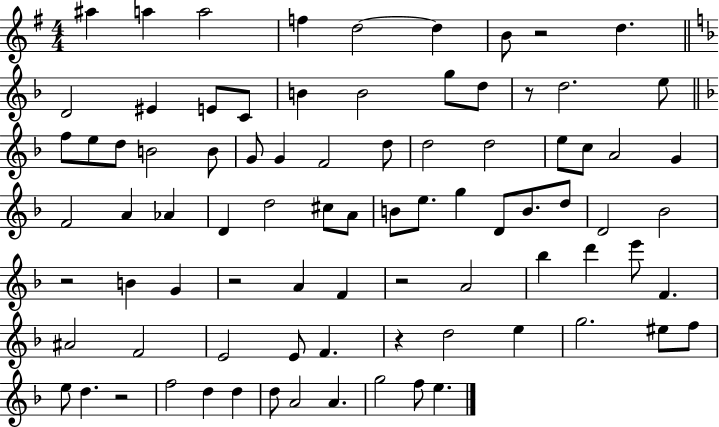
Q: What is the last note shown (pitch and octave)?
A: E5